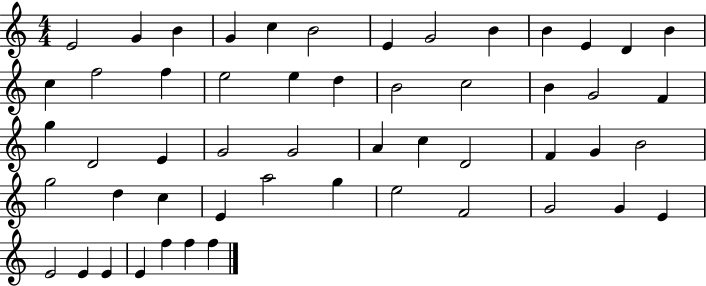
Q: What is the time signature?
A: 4/4